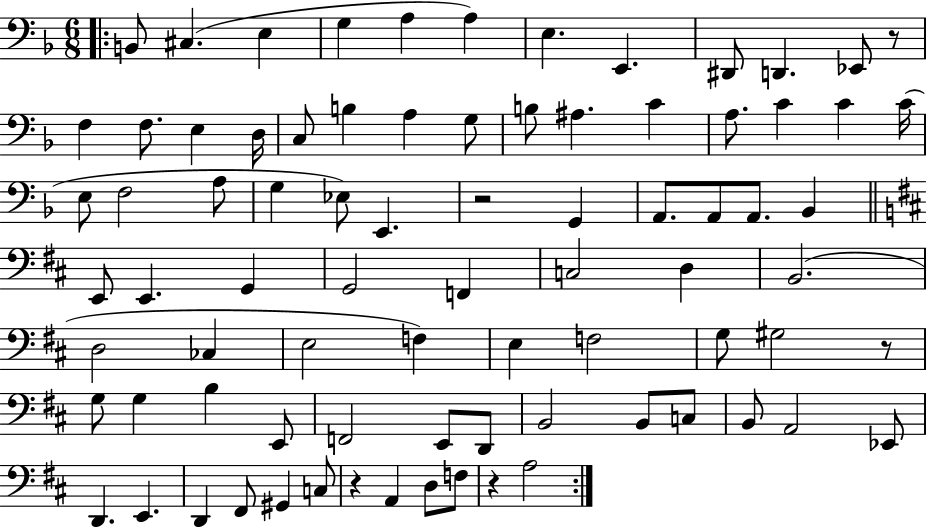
X:1
T:
M:6/8
L:1/8
K:F clef=bass
|: =B,, (^C,3 E,2 | G,2 A,2 A,2) | E,3 E,,3 | ^D,, =D,,3 _E,, z |
F,2 F,3/2 E,2 D,/2 | C, =B,2 A,2 G, | =B, ^A,3 C2 | A,3/2 C2 C2 (C/2 |
E, F,4 A, | G,2 _E,) =E,,3 | z4 G,,2 | A,,3/2 A,, A,,3/2 B,,2 ||
K:Bm clef=bass
E,, E,,3 G,,2 | G,,4 =F,,2 | =C,4 D,2 | (B,,6 |
D,4 _C,2 | E,4 =F,2) | E,2 =F,4 | G, ^G,4 z |
G, G,2 B,2 E,, | =F,,4 E,, D,, | B,,4 B,, =C, | B,, A,,4 _E,, |
D,,3 E,,3 | D,,2 F,, ^G,,2 =C, | z2 A,,2 D, =F, | z2 A,4 :|